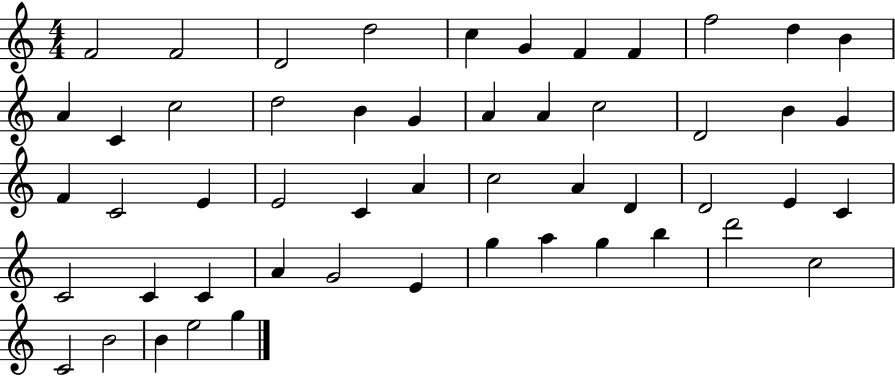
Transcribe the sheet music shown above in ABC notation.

X:1
T:
M:4/4
L:1/8
K:C
F4 F4 | D4 d4 | c2 G2 F2 F2 | f4 d2 B2 |
A2 C2 c4 | d4 B2 G2 | A2 A2 c4 | D4 B2 G2 |
F2 C4 E2 | E4 C2 A2 | c4 A2 D2 | D4 E2 C2 |
C4 C2 C2 | A2 G4 E2 | g2 a2 g2 b2 | d'4 c4 |
C4 B4 | B2 e4 g2 |]